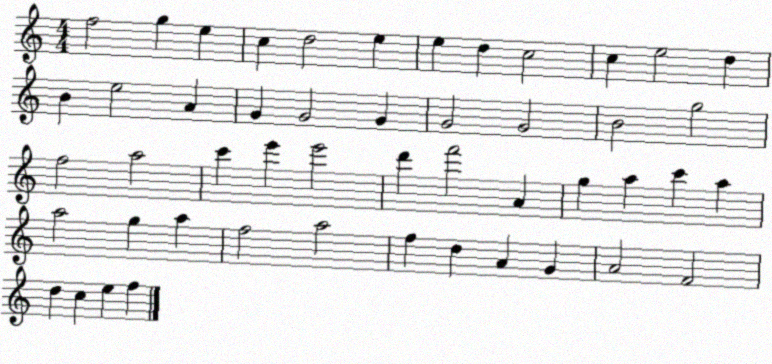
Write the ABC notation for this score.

X:1
T:
M:4/4
L:1/8
K:C
f4 g2 e2 | c2 d4 e2 | e2 d2 c4 | c2 e4 d2 |
B2 e4 A2 | G2 G4 G2 | G4 G4 | B4 g4 |
f4 a4 | c'2 e'2 e'4 | d'2 f'4 A2 | g2 a2 c'2 a2 |
a4 g2 a2 | f4 a4 | f2 d2 A2 G2 | A4 F4 |
d2 c2 e2 f2 |]